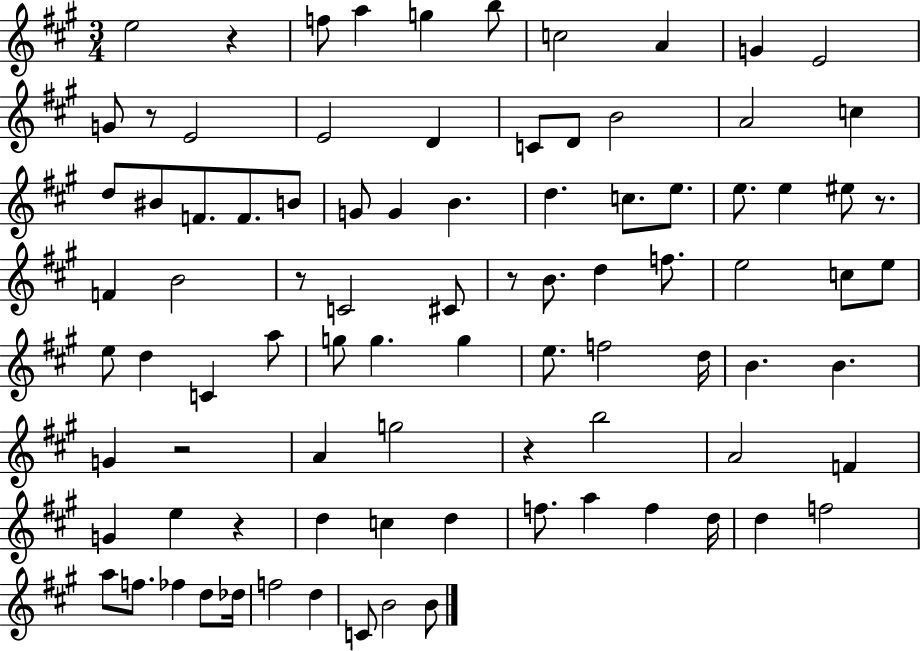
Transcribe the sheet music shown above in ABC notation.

X:1
T:
M:3/4
L:1/8
K:A
e4 z2 | =f a2 =g2 b | =c4 A2 | =G2 E4 |
=G z E4 | E4 D2 | =C D B4 | A4 =c2 |
d ^B =F3/2 =F3/2 =B | =G =G2 B3 | d3 =c3/2 e3/2 | e3/2 e2 ^e z3/2 |
=F2 B4 | z =C4 ^C | z B3/2 d2 =f3/2 | e4 =c e |
e d2 =C2 a | =g =g3 =g2 | e3/2 =f4 d/2 | B3 B3 |
=G2 z4 | A2 =g4 | z2 b4 | A4 =F2 |
=G2 e2 z2 | d2 =c2 d2 | =f3/2 a2 =f2 d/2 | d2 =f4 |
a =f3/2 _f2 d _d/2 | =f4 d2 | =C B4 B |]